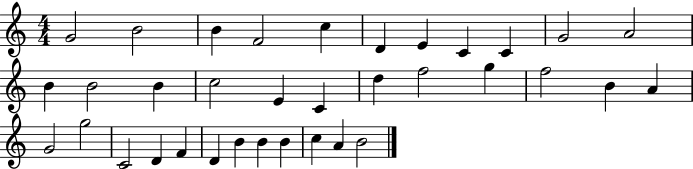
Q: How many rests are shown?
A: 0